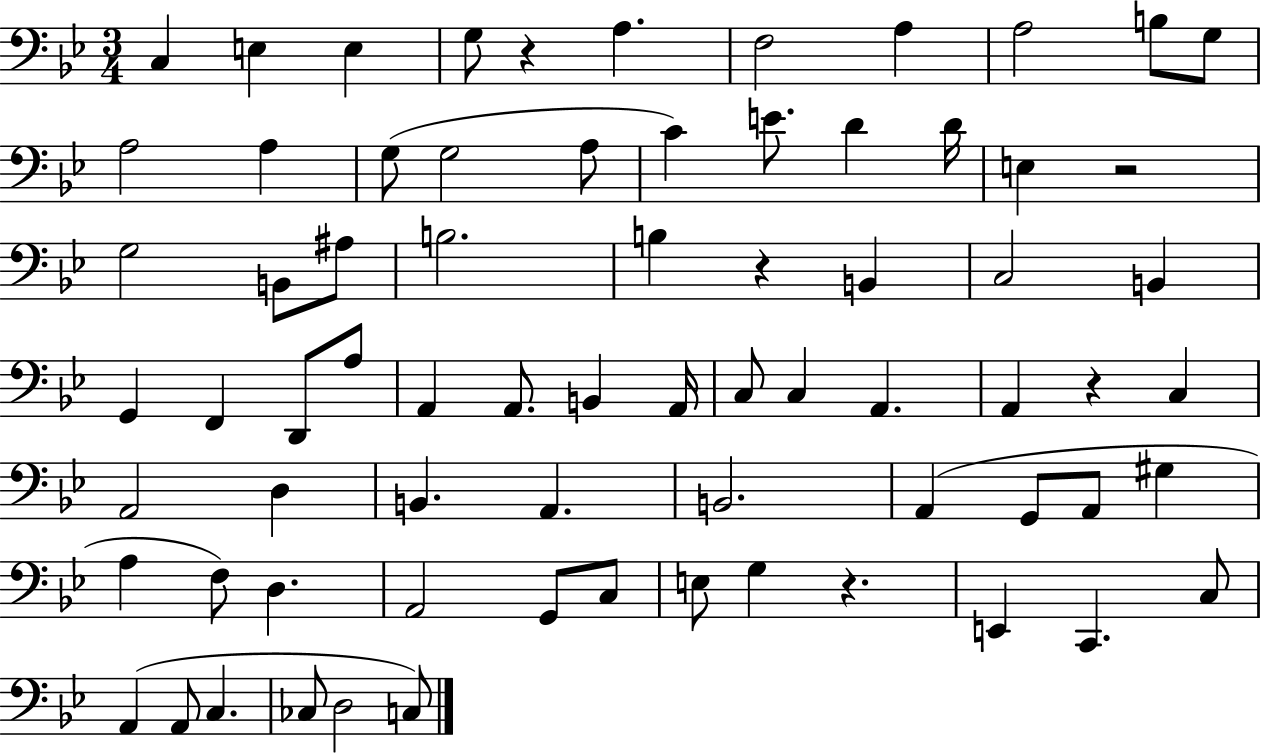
{
  \clef bass
  \numericTimeSignature
  \time 3/4
  \key bes \major
  c4 e4 e4 | g8 r4 a4. | f2 a4 | a2 b8 g8 | \break a2 a4 | g8( g2 a8 | c'4) e'8. d'4 d'16 | e4 r2 | \break g2 b,8 ais8 | b2. | b4 r4 b,4 | c2 b,4 | \break g,4 f,4 d,8 a8 | a,4 a,8. b,4 a,16 | c8 c4 a,4. | a,4 r4 c4 | \break a,2 d4 | b,4. a,4. | b,2. | a,4( g,8 a,8 gis4 | \break a4 f8) d4. | a,2 g,8 c8 | e8 g4 r4. | e,4 c,4. c8 | \break a,4( a,8 c4. | ces8 d2 c8) | \bar "|."
}